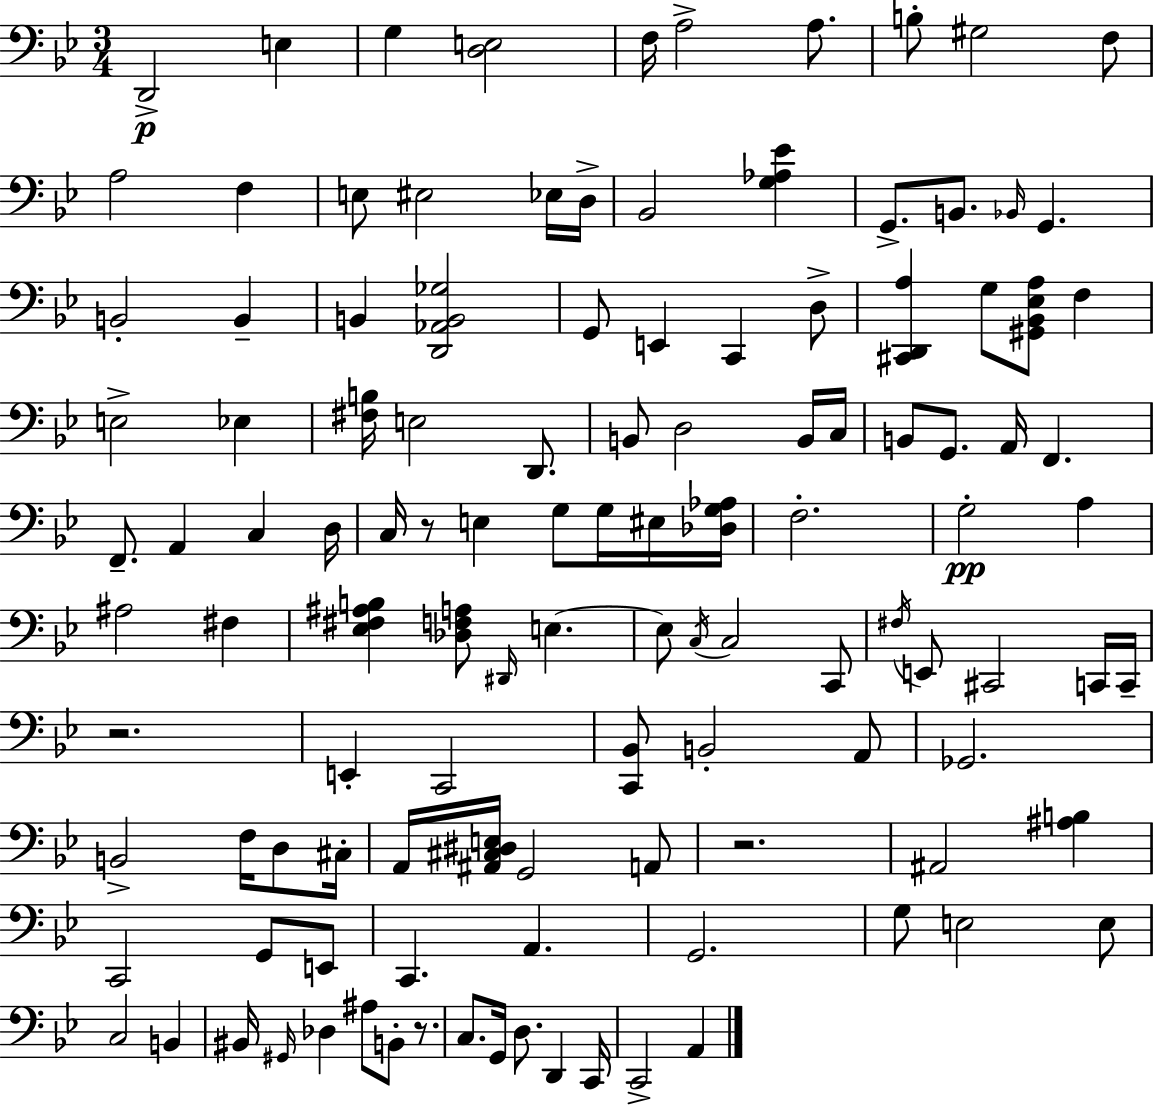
D2/h E3/q G3/q [D3,E3]/h F3/s A3/h A3/e. B3/e G#3/h F3/e A3/h F3/q E3/e E#3/h Eb3/s D3/s Bb2/h [G3,Ab3,Eb4]/q G2/e. B2/e. {Bb2/s} G2/q. B2/h B2/q B2/q [D2,Ab2,B2,Gb3]/h G2/e E2/q C2/q D3/e [C#2,D2,A3]/q G3/e [G#2,Bb2,Eb3,A3]/e F3/q E3/h Eb3/q [F#3,B3]/s E3/h D2/e. B2/e D3/h B2/s C3/s B2/e G2/e. A2/s F2/q. F2/e. A2/q C3/q D3/s C3/s R/e E3/q G3/e G3/s E#3/s [Db3,G3,Ab3]/s F3/h. G3/h A3/q A#3/h F#3/q [Eb3,F#3,A#3,B3]/q [Db3,F3,A3]/e {D#2/s} E3/q. E3/e {C3/s} C3/h C2/e {F#3/s} E2/e C#2/h C2/s C2/s R/h. E2/q C2/h [C2,Bb2]/e B2/h A2/e Gb2/h. B2/h F3/s D3/e C#3/s A2/s [A#2,C#3,D#3,E3]/s G2/h A2/e R/h. A#2/h [A#3,B3]/q C2/h G2/e E2/e C2/q. A2/q. G2/h. G3/e E3/h E3/e C3/h B2/q B#2/s {G#2/s} Db3/q A#3/e B2/e R/e. C3/e. G2/s D3/e. D2/q C2/s C2/h A2/q